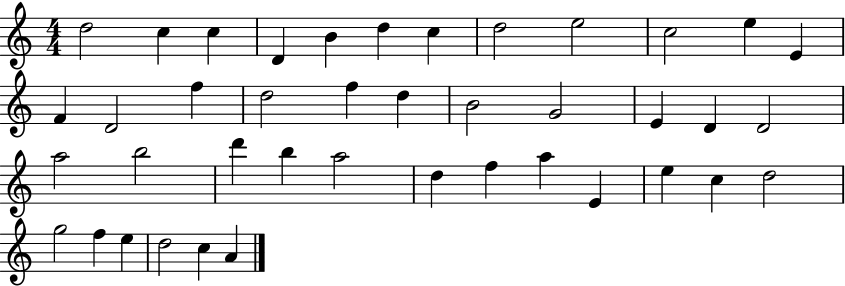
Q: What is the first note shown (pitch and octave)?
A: D5